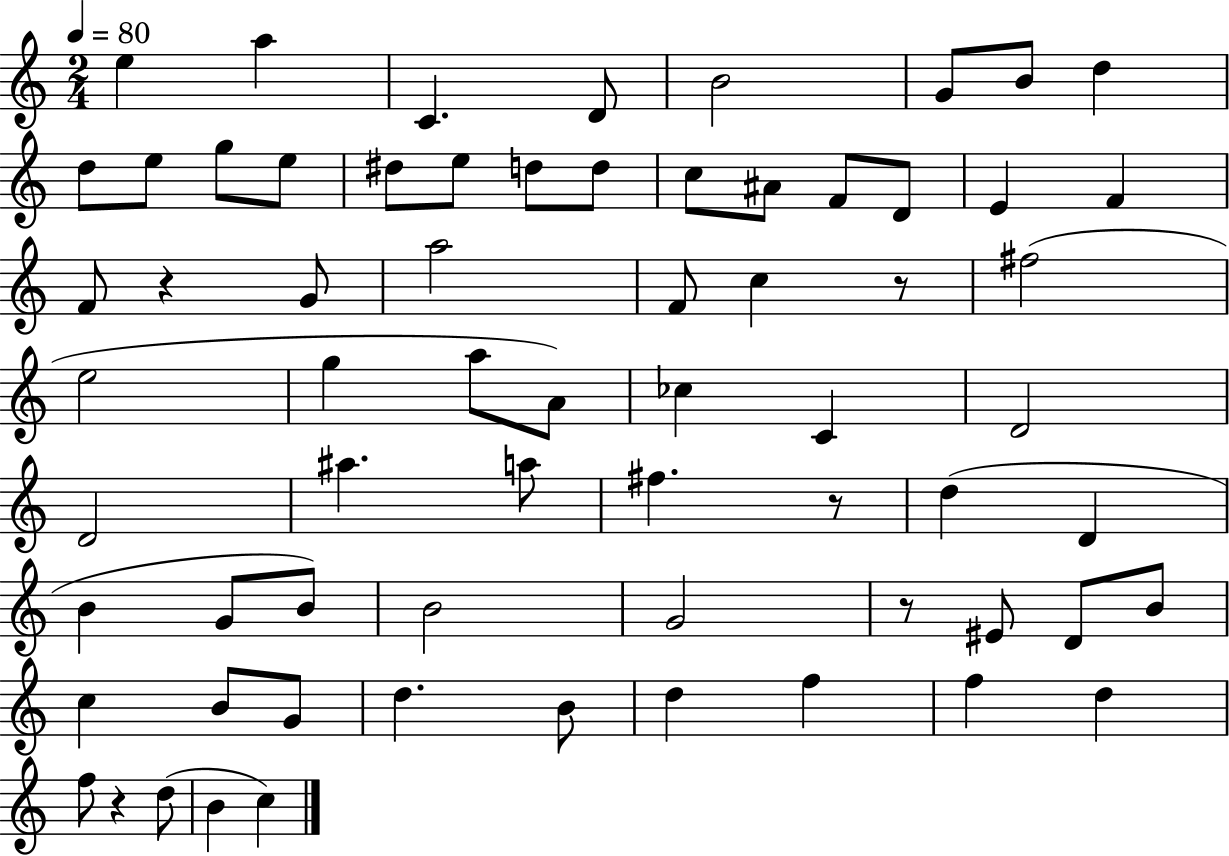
X:1
T:
M:2/4
L:1/8
Q:1/4=80
K:C
e2 a2 | C3 D | B4 | G B d2 |
d e g e | ^d e =d =d | c ^A F D | E2 F2 |
F z2 G | a4 | F c2 z | (^f4 |
e4 | g2 a A) | _c2 =C2 | D4 |
D4 | ^a3 =a | ^f3 z | (d2 D2 |
B2 G B) | B4 | G4 | z ^E D B |
c2 B G | d3 B | d2 f2 | f2 d2 |
f z2 (d | B2 c2) |]